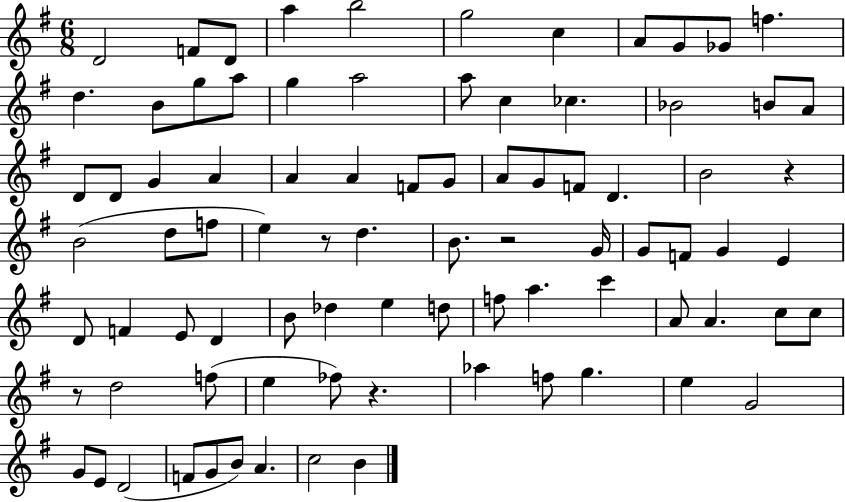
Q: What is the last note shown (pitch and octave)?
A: B4